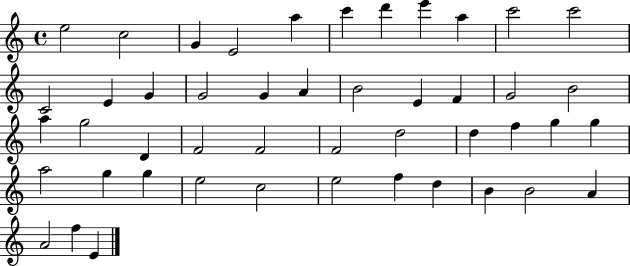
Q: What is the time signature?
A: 4/4